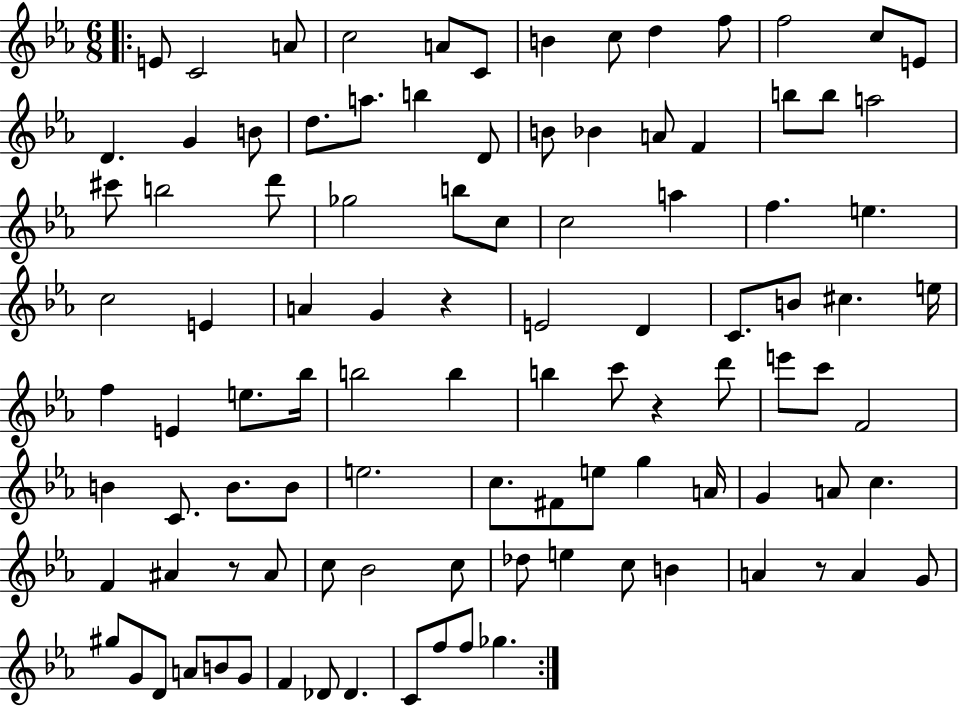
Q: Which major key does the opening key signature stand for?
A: Eb major